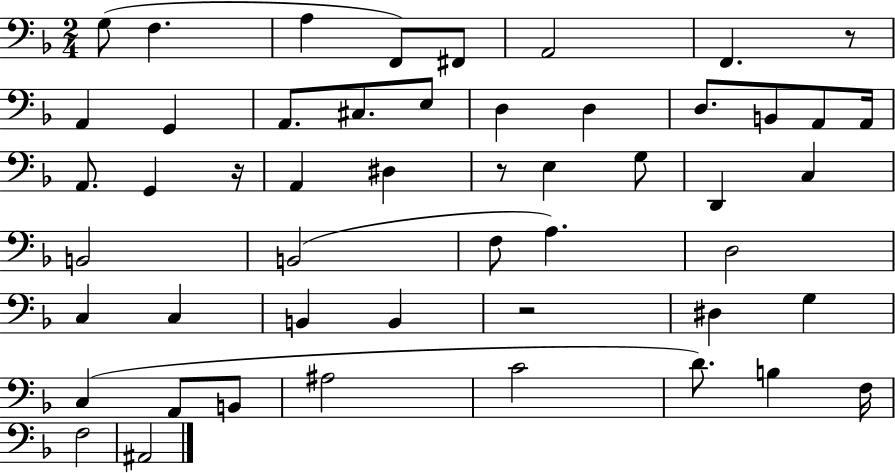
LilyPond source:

{
  \clef bass
  \numericTimeSignature
  \time 2/4
  \key f \major
  g8( f4. | a4 f,8) fis,8 | a,2 | f,4. r8 | \break a,4 g,4 | a,8. cis8. e8 | d4 d4 | d8. b,8 a,8 a,16 | \break a,8. g,4 r16 | a,4 dis4 | r8 e4 g8 | d,4 c4 | \break b,2 | b,2( | f8 a4.) | d2 | \break c4 c4 | b,4 b,4 | r2 | dis4 g4 | \break c4( a,8 b,8 | ais2 | c'2 | d'8.) b4 f16 | \break f2 | ais,2 | \bar "|."
}